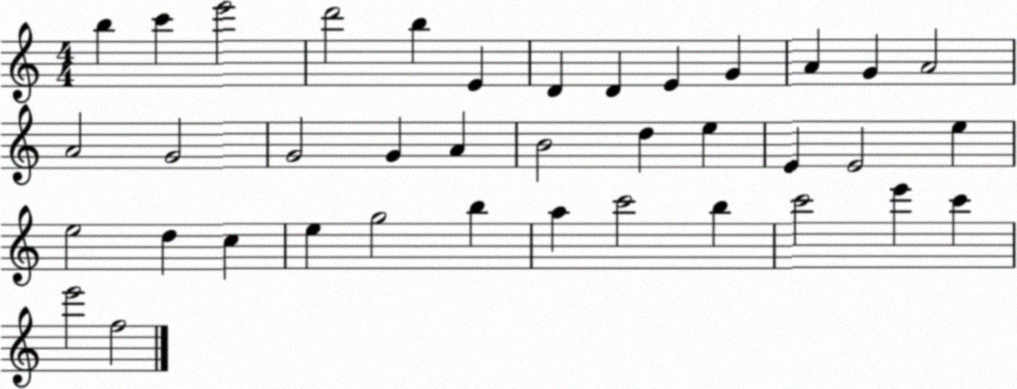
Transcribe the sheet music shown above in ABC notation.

X:1
T:
M:4/4
L:1/8
K:C
b2 c'2 e'4 | d'4 b2 E2 | D2 D2 E2 G2 | A2 G2 A4 |
A4 G4 | G4 G2 A2 | B4 d2 e2 | E2 E4 e2 |
e4 d2 c2 | e2 g4 b2 | a2 c'4 b2 | c'4 e'2 c'2 |
e'4 f4 |]